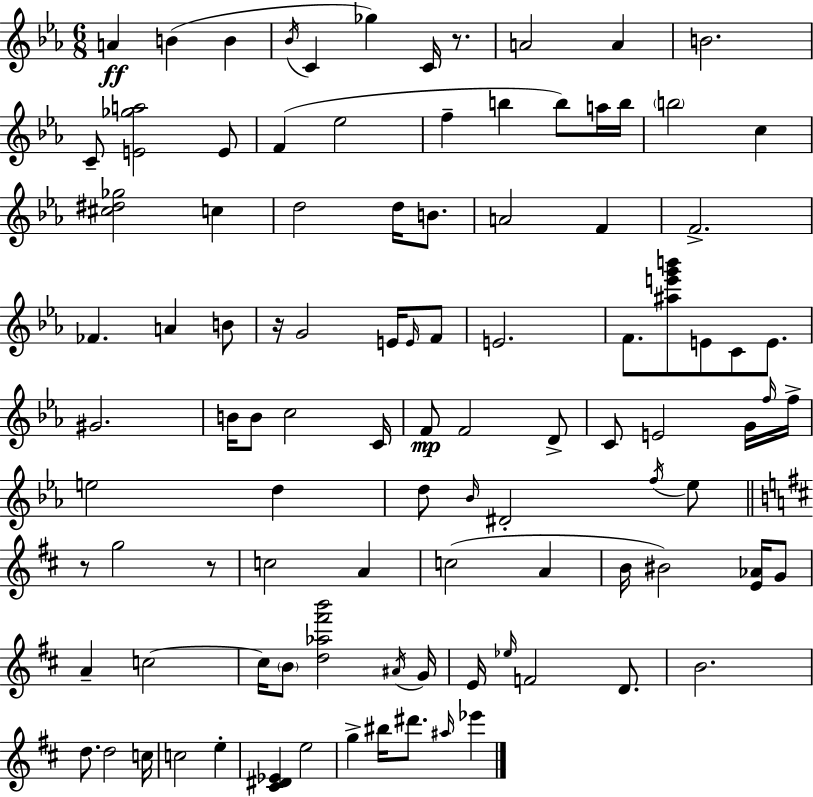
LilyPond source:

{
  \clef treble
  \numericTimeSignature
  \time 6/8
  \key ees \major
  a'4\ff b'4( b'4 | \acciaccatura { bes'16 } c'4 ges''4) c'16 r8. | a'2 a'4 | b'2. | \break c'8-- <e' ges'' a''>2 e'8 | f'4( ees''2 | f''4-- b''4 b''8) a''16 b''16 | \parenthesize b''2 c''4 | \break <cis'' dis'' ges''>2 c''4 | d''2 d''16 b'8. | a'2 f'4 | f'2.-> | \break fes'4. a'4 b'8 | r16 g'2 e'16 \grace { e'16 } f'8 | e'2. | f'8. <ais'' e''' g''' b'''>8 e'8 c'8 e'8. | \break gis'2. | b'16 b'8 c''2 c'16 | f'8\mp f'2 d'8-> | c'8 e'2 g'16 \grace { f''16 } f''16-> | \break e''2 d''4 | d''8 \grace { bes'16 } dis'2-. \acciaccatura { f''16 } ees''8 | \bar "||" \break \key d \major r8 g''2 r8 | c''2 a'4 | c''2( a'4 | b'16 bis'2) <e' aes'>16 g'8 | \break a'4-- c''2~ | c''16 \parenthesize b'8 <d'' aes'' fis''' b'''>2 \acciaccatura { ais'16 } g'16 | e'16 \grace { ees''16 } f'2 d'8. | b'2. | \break d''8. d''2 c''16 | c''2 e''4-. | <cis' dis' ees'>4 e''2 | g''4-> bis''16 dis'''8. \grace { ais''16 } ees'''4 | \break \bar "|."
}